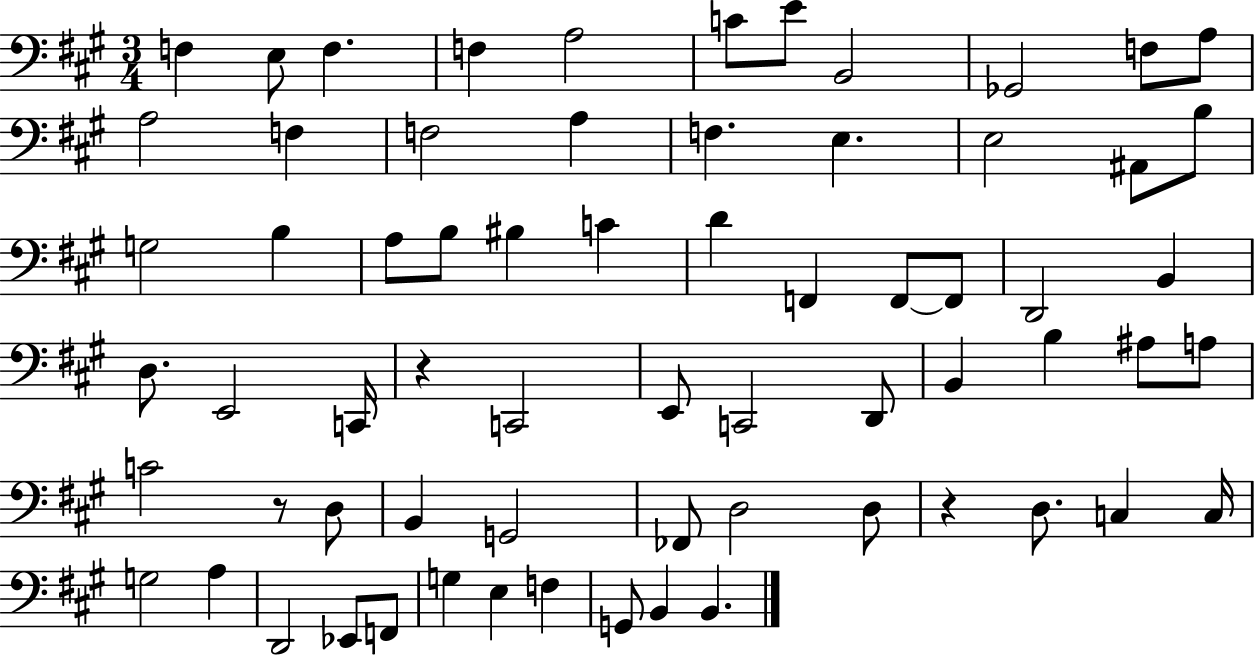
{
  \clef bass
  \numericTimeSignature
  \time 3/4
  \key a \major
  f4 e8 f4. | f4 a2 | c'8 e'8 b,2 | ges,2 f8 a8 | \break a2 f4 | f2 a4 | f4. e4. | e2 ais,8 b8 | \break g2 b4 | a8 b8 bis4 c'4 | d'4 f,4 f,8~ f,8 | d,2 b,4 | \break d8. e,2 c,16 | r4 c,2 | e,8 c,2 d,8 | b,4 b4 ais8 a8 | \break c'2 r8 d8 | b,4 g,2 | fes,8 d2 d8 | r4 d8. c4 c16 | \break g2 a4 | d,2 ees,8 f,8 | g4 e4 f4 | g,8 b,4 b,4. | \break \bar "|."
}